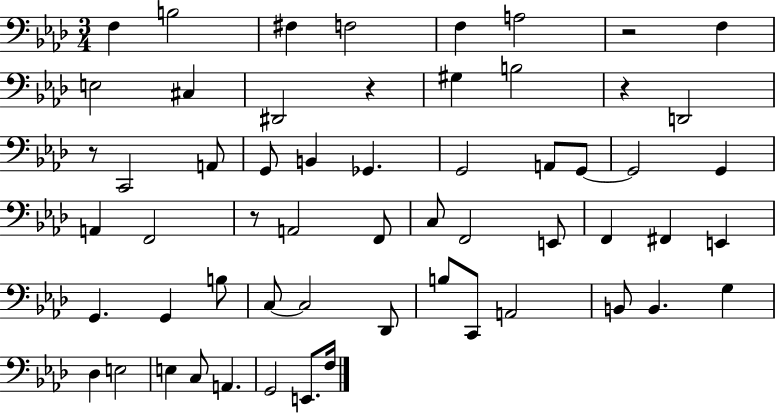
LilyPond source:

{
  \clef bass
  \numericTimeSignature
  \time 3/4
  \key aes \major
  f4 b2 | fis4 f2 | f4 a2 | r2 f4 | \break e2 cis4 | dis,2 r4 | gis4 b2 | r4 d,2 | \break r8 c,2 a,8 | g,8 b,4 ges,4. | g,2 a,8 g,8~ | g,2 g,4 | \break a,4 f,2 | r8 a,2 f,8 | c8 f,2 e,8 | f,4 fis,4 e,4 | \break g,4. g,4 b8 | c8~ c2 des,8 | b8 c,8 a,2 | b,8 b,4. g4 | \break des4 e2 | e4 c8 a,4. | g,2 e,8. f16 | \bar "|."
}